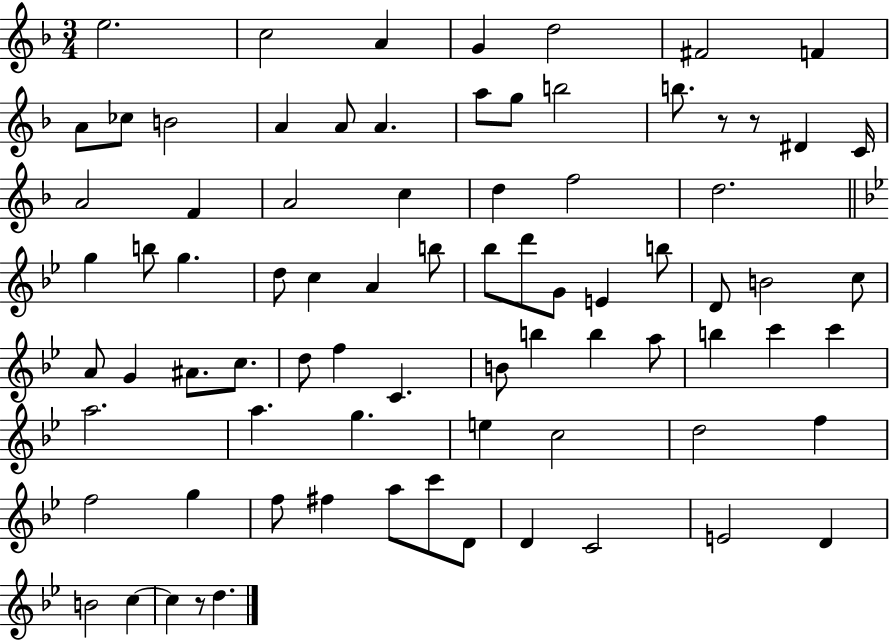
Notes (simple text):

E5/h. C5/h A4/q G4/q D5/h F#4/h F4/q A4/e Cb5/e B4/h A4/q A4/e A4/q. A5/e G5/e B5/h B5/e. R/e R/e D#4/q C4/s A4/h F4/q A4/h C5/q D5/q F5/h D5/h. G5/q B5/e G5/q. D5/e C5/q A4/q B5/e Bb5/e D6/e G4/e E4/q B5/e D4/e B4/h C5/e A4/e G4/q A#4/e. C5/e. D5/e F5/q C4/q. B4/e B5/q B5/q A5/e B5/q C6/q C6/q A5/h. A5/q. G5/q. E5/q C5/h D5/h F5/q F5/h G5/q F5/e F#5/q A5/e C6/e D4/e D4/q C4/h E4/h D4/q B4/h C5/q C5/q R/e D5/q.